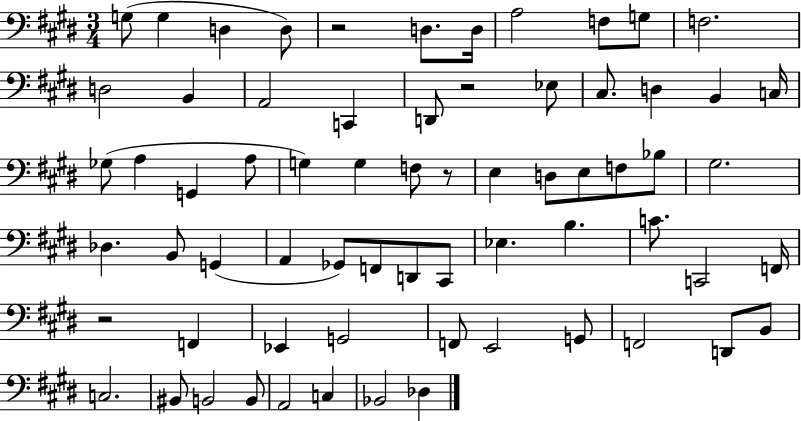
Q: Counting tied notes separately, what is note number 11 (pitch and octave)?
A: D3